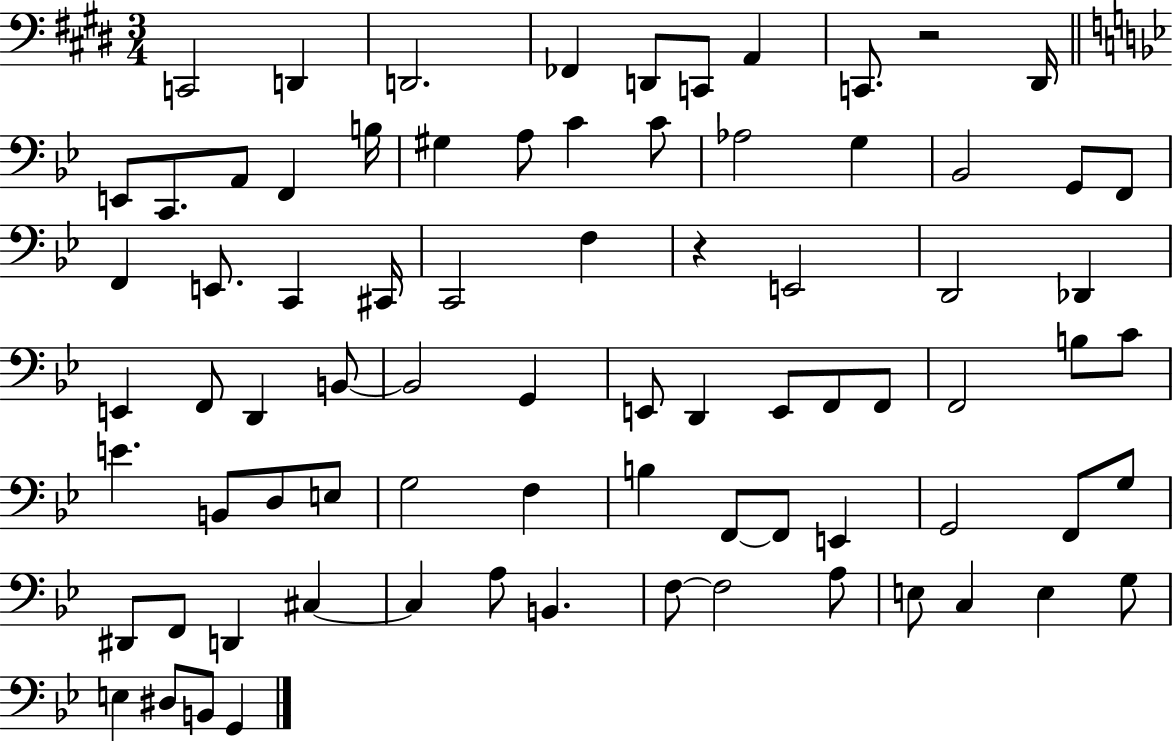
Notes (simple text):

C2/h D2/q D2/h. Fb2/q D2/e C2/e A2/q C2/e. R/h D#2/s E2/e C2/e. A2/e F2/q B3/s G#3/q A3/e C4/q C4/e Ab3/h G3/q Bb2/h G2/e F2/e F2/q E2/e. C2/q C#2/s C2/h F3/q R/q E2/h D2/h Db2/q E2/q F2/e D2/q B2/e B2/h G2/q E2/e D2/q E2/e F2/e F2/e F2/h B3/e C4/e E4/q. B2/e D3/e E3/e G3/h F3/q B3/q F2/e F2/e E2/q G2/h F2/e G3/e D#2/e F2/e D2/q C#3/q C#3/q A3/e B2/q. F3/e F3/h A3/e E3/e C3/q E3/q G3/e E3/q D#3/e B2/e G2/q